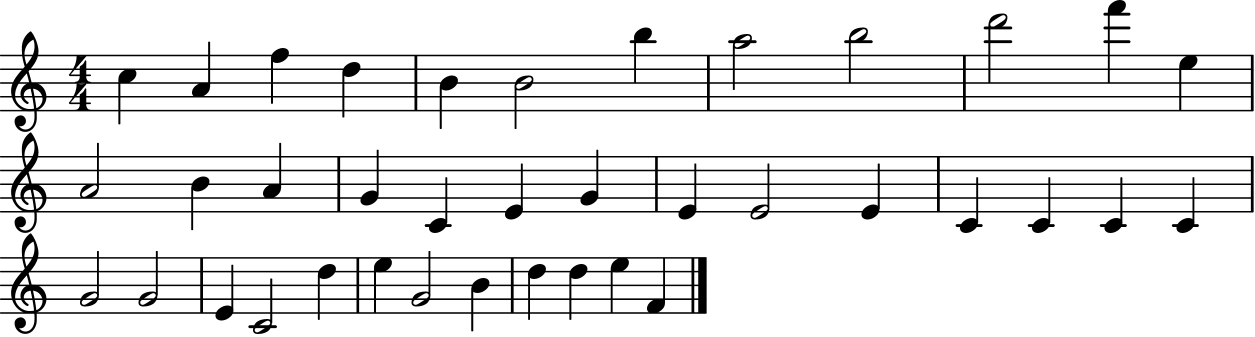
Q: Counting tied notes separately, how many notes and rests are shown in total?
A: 38